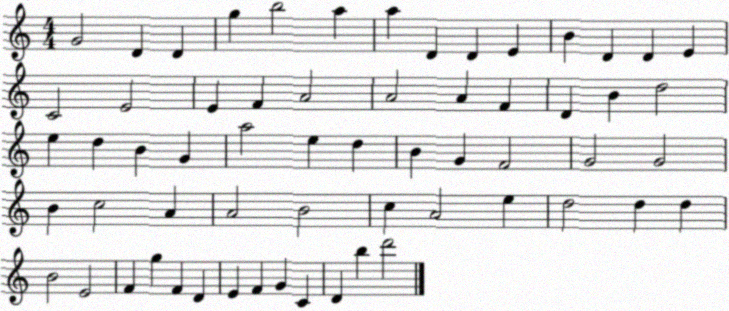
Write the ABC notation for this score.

X:1
T:
M:4/4
L:1/8
K:C
G4 D2 D2 | g2 b4 a2 | a2 D2 D2 E2 | B2 D2 D2 E2 |
C4 E4 | E2 F2 A4 | A4 A2 F2 | D2 B2 d4 |
e2 d2 B2 G2 | a4 e2 d2 | B2 G2 F4 | G4 G4 |
B2 c4 A2 | A4 B4 | c2 A4 e2 | d4 d2 d2 |
B4 E4 | F2 g2 F2 D2 | E2 F2 G2 C2 | D2 b2 d'4 |]